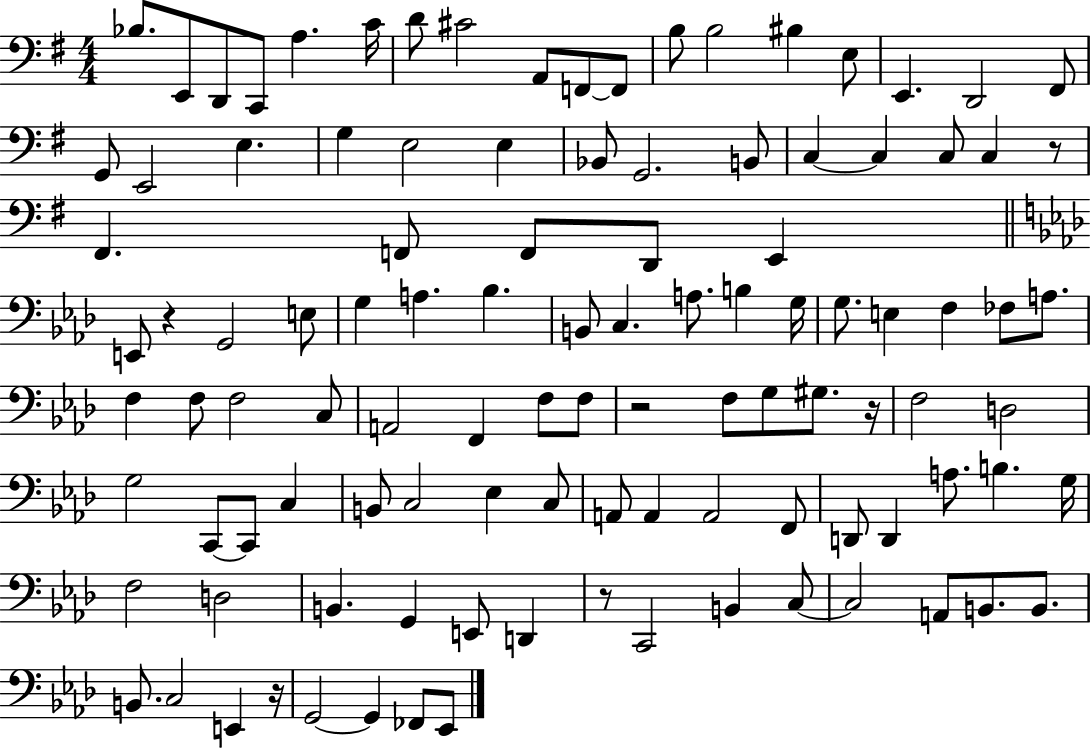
{
  \clef bass
  \numericTimeSignature
  \time 4/4
  \key g \major
  bes8. e,8 d,8 c,8 a4. c'16 | d'8 cis'2 a,8 f,8~ f,8 | b8 b2 bis4 e8 | e,4. d,2 fis,8 | \break g,8 e,2 e4. | g4 e2 e4 | bes,8 g,2. b,8 | c4~ c4 c8 c4 r8 | \break fis,4. f,8 f,8 d,8 e,4 | \bar "||" \break \key aes \major e,8 r4 g,2 e8 | g4 a4. bes4. | b,8 c4. a8. b4 g16 | g8. e4 f4 fes8 a8. | \break f4 f8 f2 c8 | a,2 f,4 f8 f8 | r2 f8 g8 gis8. r16 | f2 d2 | \break g2 c,8~ c,8 c4 | b,8 c2 ees4 c8 | a,8 a,4 a,2 f,8 | d,8 d,4 a8. b4. g16 | \break f2 d2 | b,4. g,4 e,8 d,4 | r8 c,2 b,4 c8~ | c2 a,8 b,8. b,8. | \break b,8. c2 e,4 r16 | g,2~ g,4 fes,8 ees,8 | \bar "|."
}